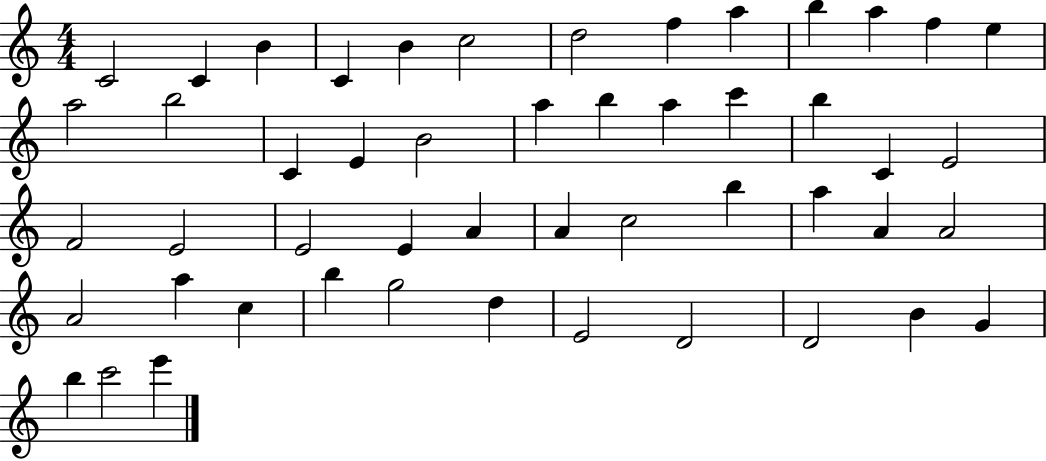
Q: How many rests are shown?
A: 0